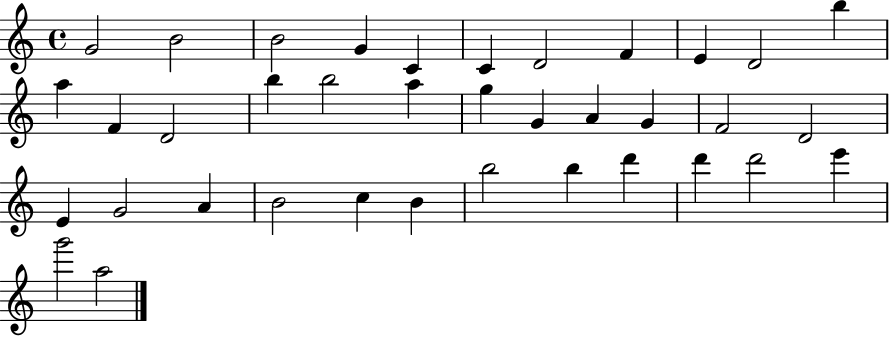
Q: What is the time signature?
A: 4/4